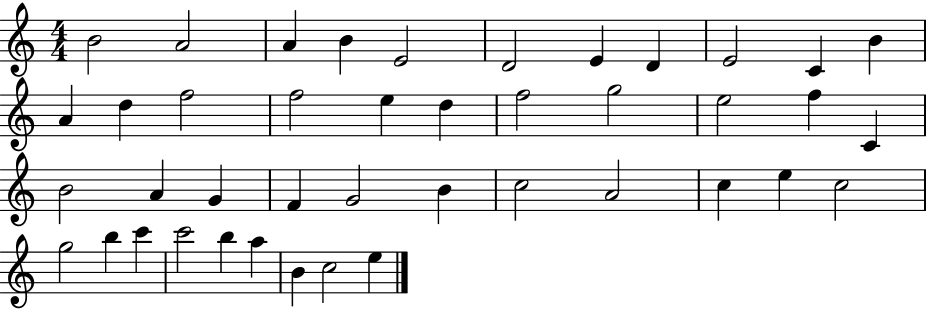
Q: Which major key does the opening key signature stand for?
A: C major